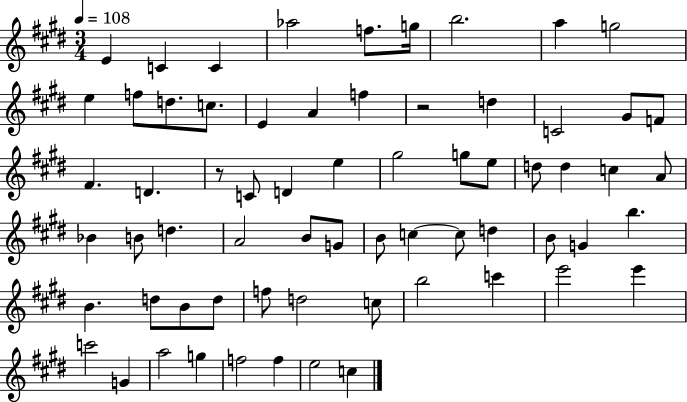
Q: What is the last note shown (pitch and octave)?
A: C5